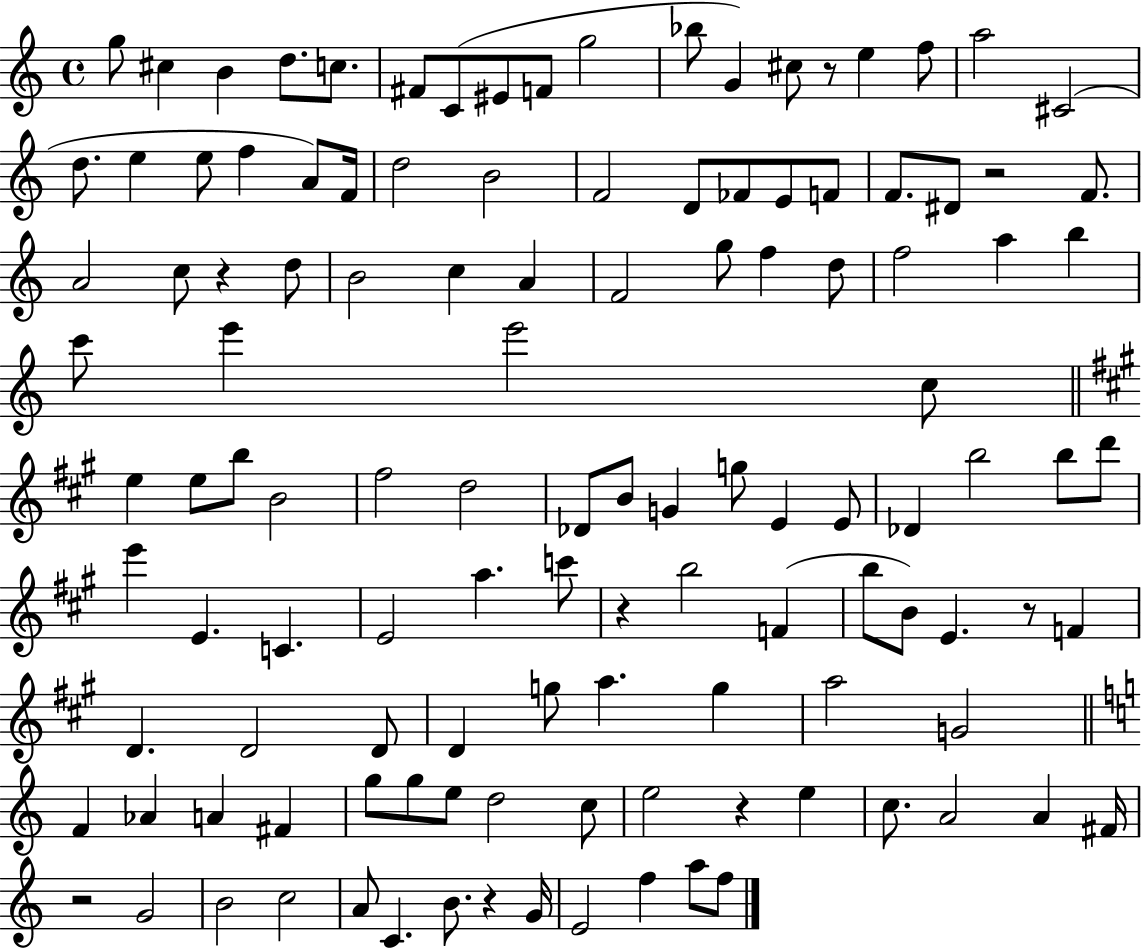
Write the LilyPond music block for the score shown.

{
  \clef treble
  \time 4/4
  \defaultTimeSignature
  \key c \major
  g''8 cis''4 b'4 d''8. c''8. | fis'8 c'8( eis'8 f'8 g''2 | bes''8 g'4) cis''8 r8 e''4 f''8 | a''2 cis'2( | \break d''8. e''4 e''8 f''4 a'8) f'16 | d''2 b'2 | f'2 d'8 fes'8 e'8 f'8 | f'8. dis'8 r2 f'8. | \break a'2 c''8 r4 d''8 | b'2 c''4 a'4 | f'2 g''8 f''4 d''8 | f''2 a''4 b''4 | \break c'''8 e'''4 e'''2 c''8 | \bar "||" \break \key a \major e''4 e''8 b''8 b'2 | fis''2 d''2 | des'8 b'8 g'4 g''8 e'4 e'8 | des'4 b''2 b''8 d'''8 | \break e'''4 e'4. c'4. | e'2 a''4. c'''8 | r4 b''2 f'4( | b''8 b'8) e'4. r8 f'4 | \break d'4. d'2 d'8 | d'4 g''8 a''4. g''4 | a''2 g'2 | \bar "||" \break \key a \minor f'4 aes'4 a'4 fis'4 | g''8 g''8 e''8 d''2 c''8 | e''2 r4 e''4 | c''8. a'2 a'4 fis'16 | \break r2 g'2 | b'2 c''2 | a'8 c'4. b'8. r4 g'16 | e'2 f''4 a''8 f''8 | \break \bar "|."
}